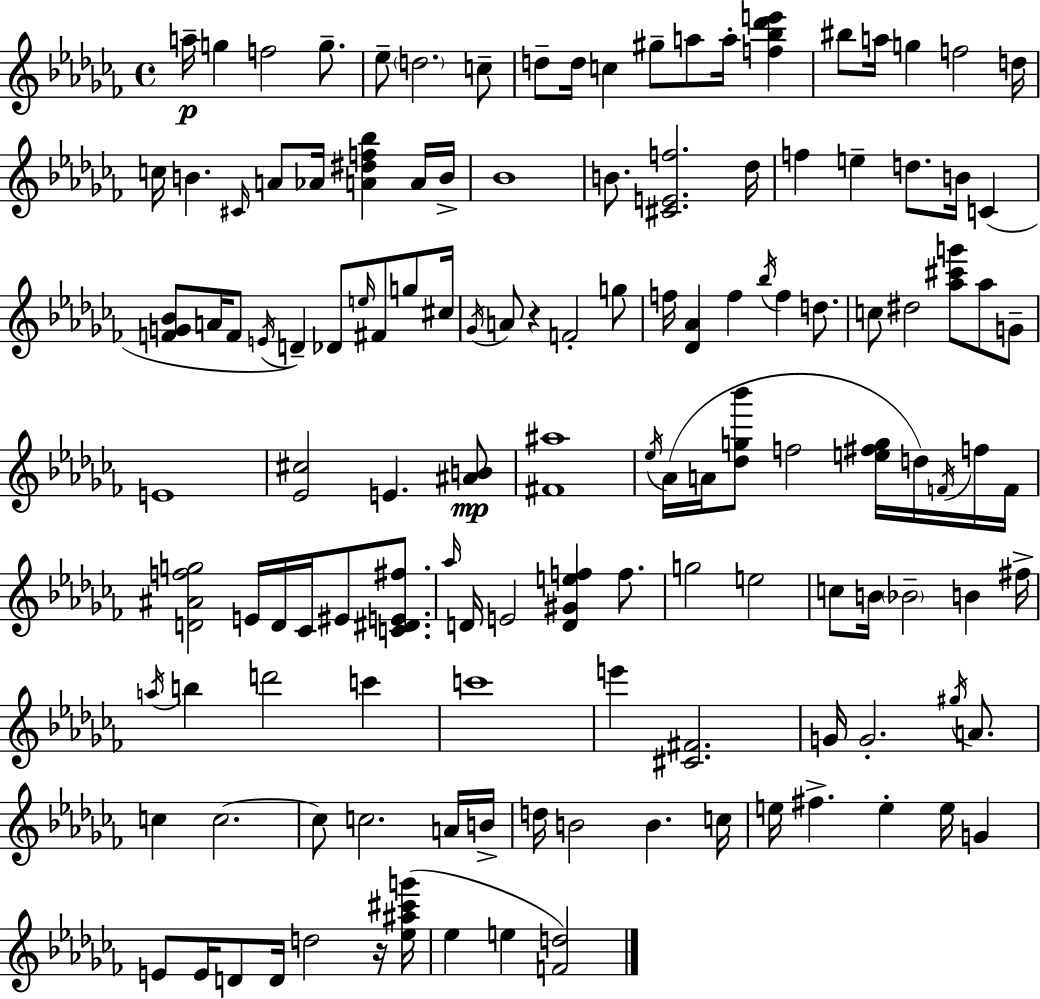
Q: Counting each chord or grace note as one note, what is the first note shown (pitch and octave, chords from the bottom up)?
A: A5